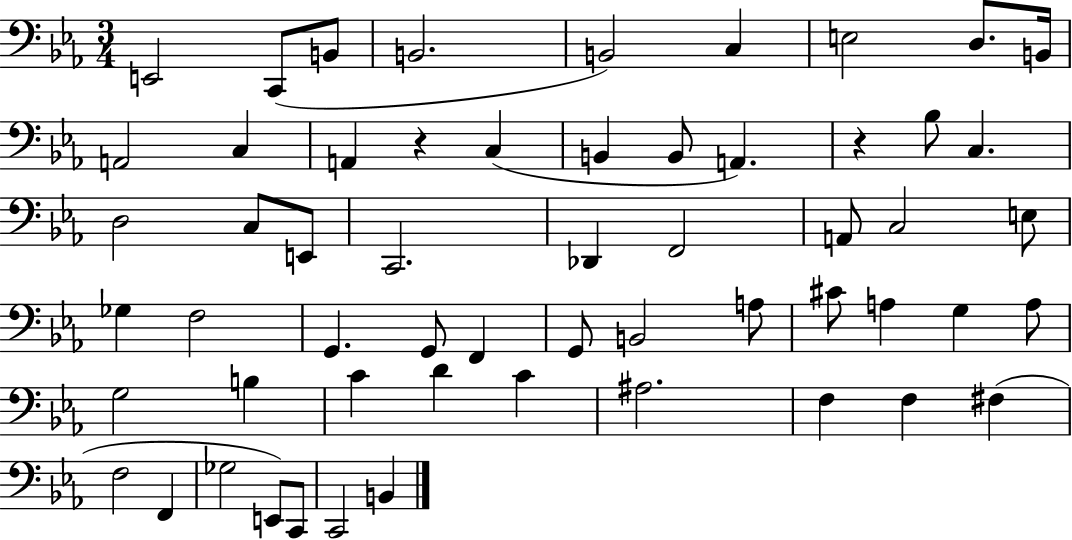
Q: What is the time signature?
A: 3/4